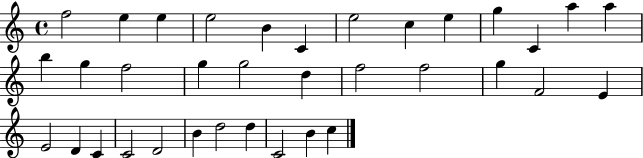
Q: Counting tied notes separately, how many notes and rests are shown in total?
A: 35